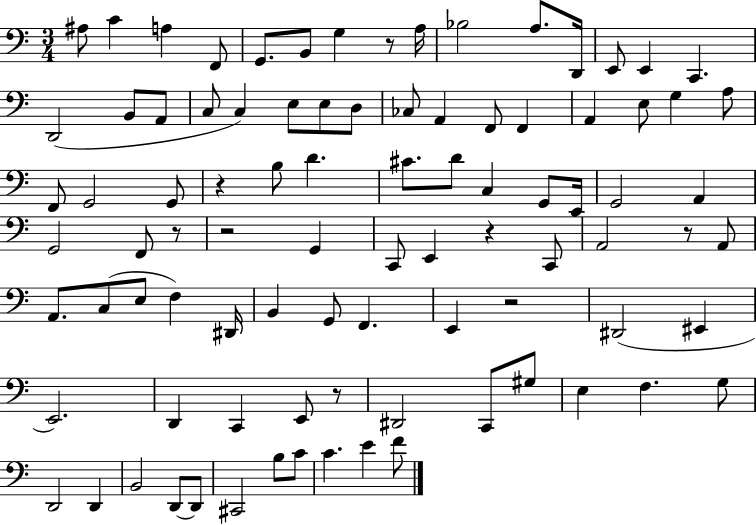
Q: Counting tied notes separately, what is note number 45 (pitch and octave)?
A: G2